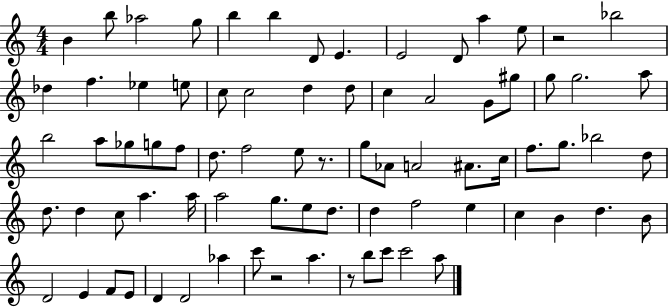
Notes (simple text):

B4/q B5/e Ab5/h G5/e B5/q B5/q D4/e E4/q. E4/h D4/e A5/q E5/e R/h Bb5/h Db5/q F5/q. Eb5/q E5/e C5/e C5/h D5/q D5/e C5/q A4/h G4/e G#5/e G5/e G5/h. A5/e B5/h A5/e Gb5/e G5/e F5/e D5/e. F5/h E5/e R/e. G5/e Ab4/e A4/h A#4/e. C5/s F5/e. G5/e. Bb5/h D5/e D5/e. D5/q C5/e A5/q. A5/s A5/h G5/e. E5/e D5/e. D5/q F5/h E5/q C5/q B4/q D5/q. B4/e D4/h E4/q F4/e E4/e D4/q D4/h Ab5/q C6/e R/h A5/q. R/e B5/e C6/e C6/h A5/e